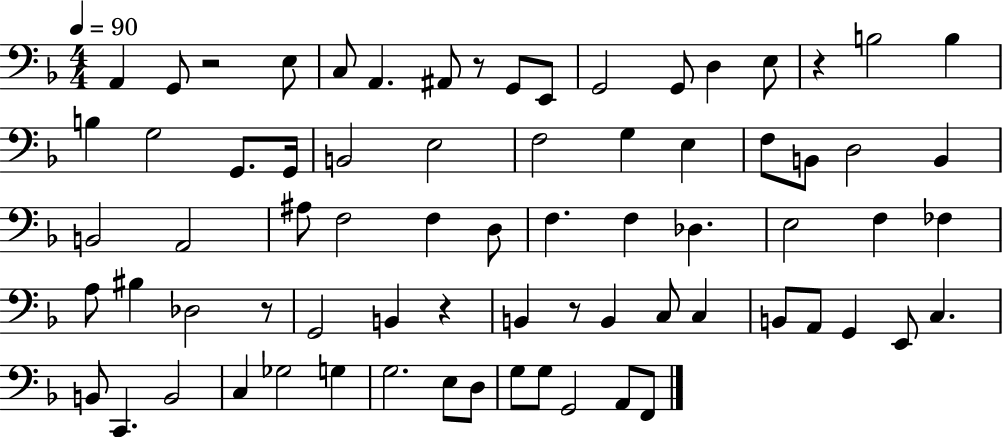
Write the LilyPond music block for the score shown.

{
  \clef bass
  \numericTimeSignature
  \time 4/4
  \key f \major
  \tempo 4 = 90
  a,4 g,8 r2 e8 | c8 a,4. ais,8 r8 g,8 e,8 | g,2 g,8 d4 e8 | r4 b2 b4 | \break b4 g2 g,8. g,16 | b,2 e2 | f2 g4 e4 | f8 b,8 d2 b,4 | \break b,2 a,2 | ais8 f2 f4 d8 | f4. f4 des4. | e2 f4 fes4 | \break a8 bis4 des2 r8 | g,2 b,4 r4 | b,4 r8 b,4 c8 c4 | b,8 a,8 g,4 e,8 c4. | \break b,8 c,4. b,2 | c4 ges2 g4 | g2. e8 d8 | g8 g8 g,2 a,8 f,8 | \break \bar "|."
}